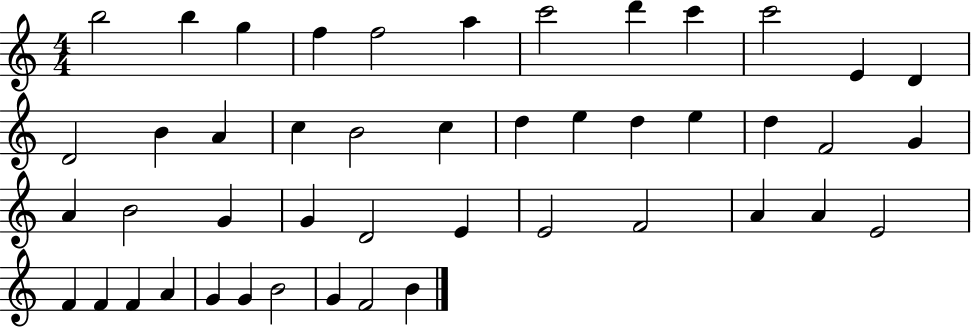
B5/h B5/q G5/q F5/q F5/h A5/q C6/h D6/q C6/q C6/h E4/q D4/q D4/h B4/q A4/q C5/q B4/h C5/q D5/q E5/q D5/q E5/q D5/q F4/h G4/q A4/q B4/h G4/q G4/q D4/h E4/q E4/h F4/h A4/q A4/q E4/h F4/q F4/q F4/q A4/q G4/q G4/q B4/h G4/q F4/h B4/q